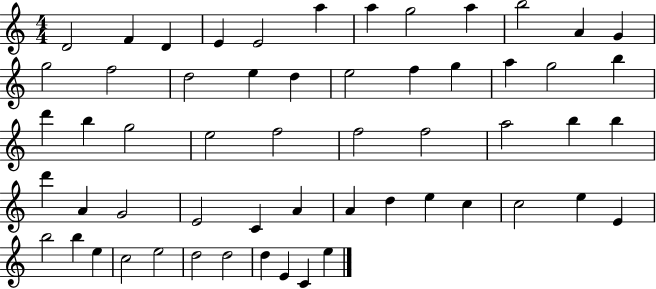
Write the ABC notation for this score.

X:1
T:
M:4/4
L:1/8
K:C
D4 F2 D2 | E2 E4 a2 | a2 g4 a2 | b4 A2 G2 |
g4 f4 | d4 e2 d2 | e4 f2 g2 | a2 g4 b2 |
d'2 b2 g4 | e4 f4 | f4 f4 | a4 b2 b2 |
d'2 A2 G4 | E4 C2 A2 | A2 d2 e2 c2 | c4 e2 E2 |
b4 b2 e2 | c4 e4 | d4 d4 | d2 E2 C2 e2 |]